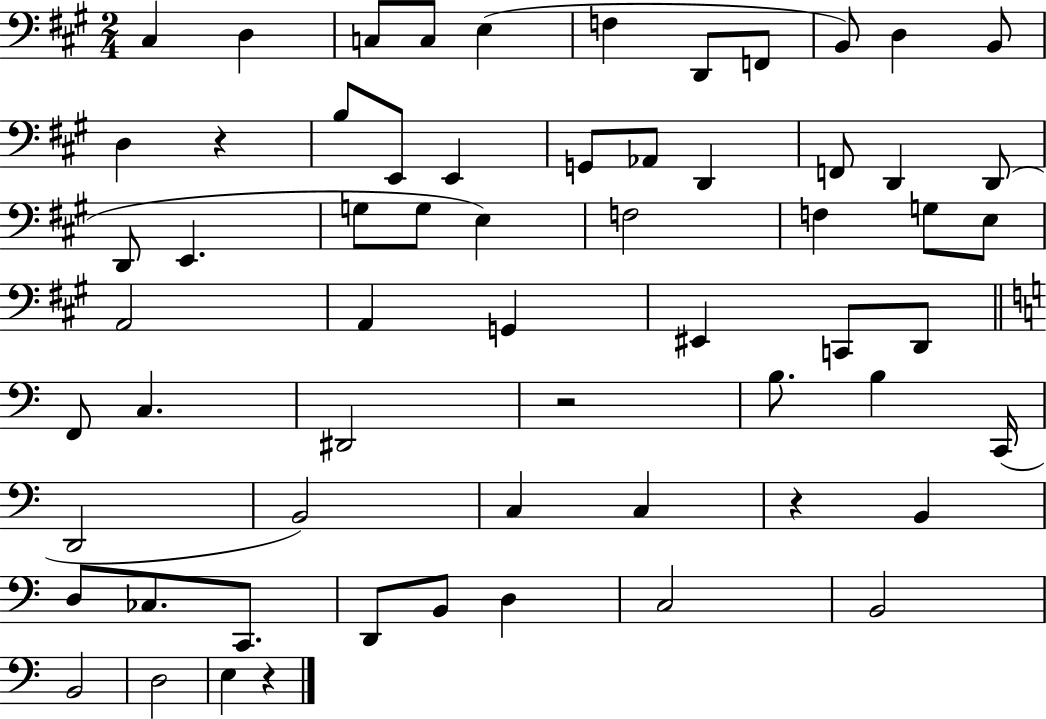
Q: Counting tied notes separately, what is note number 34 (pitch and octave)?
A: E#2